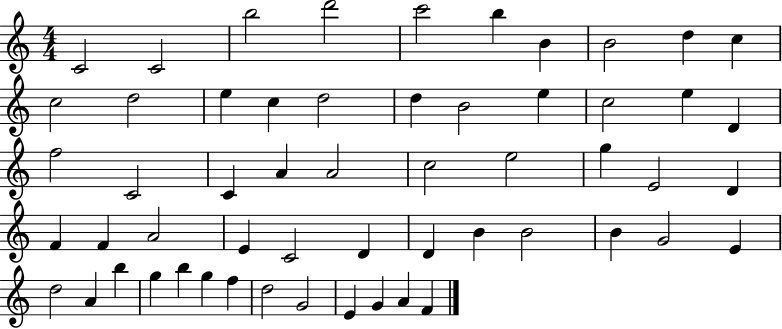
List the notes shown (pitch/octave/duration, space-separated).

C4/h C4/h B5/h D6/h C6/h B5/q B4/q B4/h D5/q C5/q C5/h D5/h E5/q C5/q D5/h D5/q B4/h E5/q C5/h E5/q D4/q F5/h C4/h C4/q A4/q A4/h C5/h E5/h G5/q E4/h D4/q F4/q F4/q A4/h E4/q C4/h D4/q D4/q B4/q B4/h B4/q G4/h E4/q D5/h A4/q B5/q G5/q B5/q G5/q F5/q D5/h G4/h E4/q G4/q A4/q F4/q